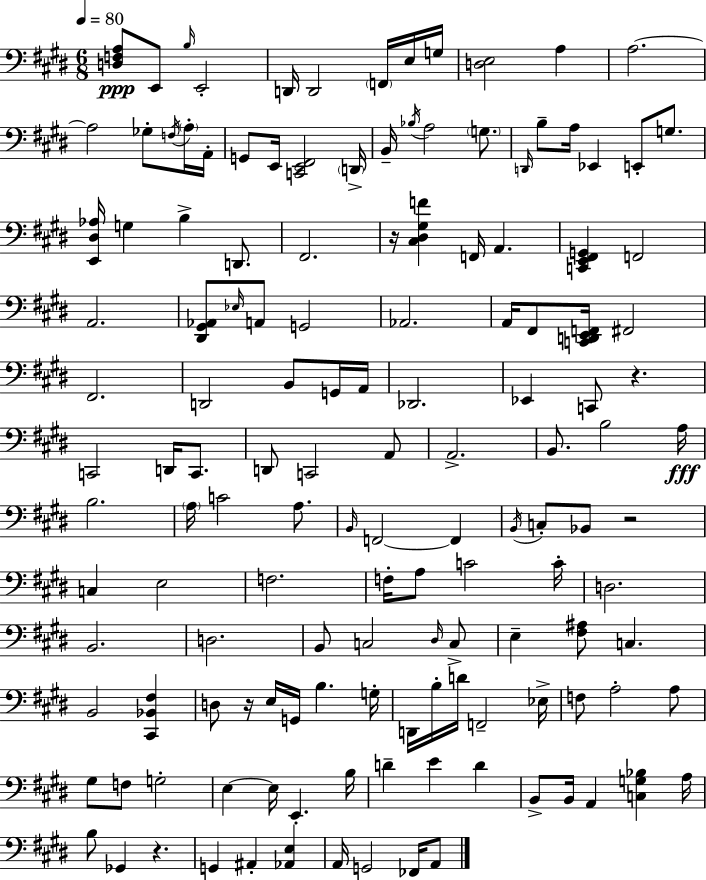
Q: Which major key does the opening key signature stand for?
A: E major